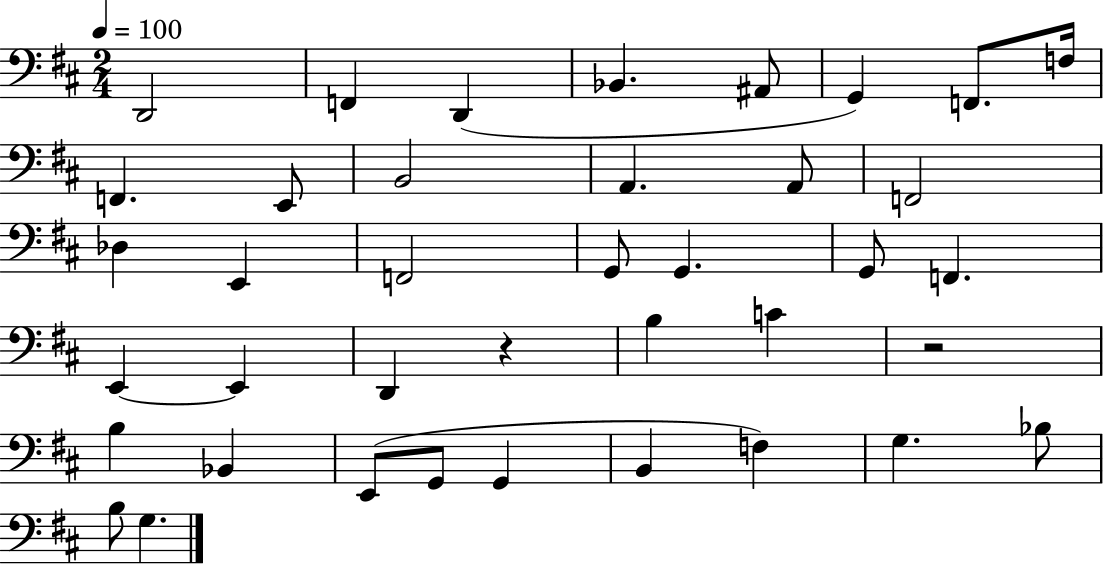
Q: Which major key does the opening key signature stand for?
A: D major